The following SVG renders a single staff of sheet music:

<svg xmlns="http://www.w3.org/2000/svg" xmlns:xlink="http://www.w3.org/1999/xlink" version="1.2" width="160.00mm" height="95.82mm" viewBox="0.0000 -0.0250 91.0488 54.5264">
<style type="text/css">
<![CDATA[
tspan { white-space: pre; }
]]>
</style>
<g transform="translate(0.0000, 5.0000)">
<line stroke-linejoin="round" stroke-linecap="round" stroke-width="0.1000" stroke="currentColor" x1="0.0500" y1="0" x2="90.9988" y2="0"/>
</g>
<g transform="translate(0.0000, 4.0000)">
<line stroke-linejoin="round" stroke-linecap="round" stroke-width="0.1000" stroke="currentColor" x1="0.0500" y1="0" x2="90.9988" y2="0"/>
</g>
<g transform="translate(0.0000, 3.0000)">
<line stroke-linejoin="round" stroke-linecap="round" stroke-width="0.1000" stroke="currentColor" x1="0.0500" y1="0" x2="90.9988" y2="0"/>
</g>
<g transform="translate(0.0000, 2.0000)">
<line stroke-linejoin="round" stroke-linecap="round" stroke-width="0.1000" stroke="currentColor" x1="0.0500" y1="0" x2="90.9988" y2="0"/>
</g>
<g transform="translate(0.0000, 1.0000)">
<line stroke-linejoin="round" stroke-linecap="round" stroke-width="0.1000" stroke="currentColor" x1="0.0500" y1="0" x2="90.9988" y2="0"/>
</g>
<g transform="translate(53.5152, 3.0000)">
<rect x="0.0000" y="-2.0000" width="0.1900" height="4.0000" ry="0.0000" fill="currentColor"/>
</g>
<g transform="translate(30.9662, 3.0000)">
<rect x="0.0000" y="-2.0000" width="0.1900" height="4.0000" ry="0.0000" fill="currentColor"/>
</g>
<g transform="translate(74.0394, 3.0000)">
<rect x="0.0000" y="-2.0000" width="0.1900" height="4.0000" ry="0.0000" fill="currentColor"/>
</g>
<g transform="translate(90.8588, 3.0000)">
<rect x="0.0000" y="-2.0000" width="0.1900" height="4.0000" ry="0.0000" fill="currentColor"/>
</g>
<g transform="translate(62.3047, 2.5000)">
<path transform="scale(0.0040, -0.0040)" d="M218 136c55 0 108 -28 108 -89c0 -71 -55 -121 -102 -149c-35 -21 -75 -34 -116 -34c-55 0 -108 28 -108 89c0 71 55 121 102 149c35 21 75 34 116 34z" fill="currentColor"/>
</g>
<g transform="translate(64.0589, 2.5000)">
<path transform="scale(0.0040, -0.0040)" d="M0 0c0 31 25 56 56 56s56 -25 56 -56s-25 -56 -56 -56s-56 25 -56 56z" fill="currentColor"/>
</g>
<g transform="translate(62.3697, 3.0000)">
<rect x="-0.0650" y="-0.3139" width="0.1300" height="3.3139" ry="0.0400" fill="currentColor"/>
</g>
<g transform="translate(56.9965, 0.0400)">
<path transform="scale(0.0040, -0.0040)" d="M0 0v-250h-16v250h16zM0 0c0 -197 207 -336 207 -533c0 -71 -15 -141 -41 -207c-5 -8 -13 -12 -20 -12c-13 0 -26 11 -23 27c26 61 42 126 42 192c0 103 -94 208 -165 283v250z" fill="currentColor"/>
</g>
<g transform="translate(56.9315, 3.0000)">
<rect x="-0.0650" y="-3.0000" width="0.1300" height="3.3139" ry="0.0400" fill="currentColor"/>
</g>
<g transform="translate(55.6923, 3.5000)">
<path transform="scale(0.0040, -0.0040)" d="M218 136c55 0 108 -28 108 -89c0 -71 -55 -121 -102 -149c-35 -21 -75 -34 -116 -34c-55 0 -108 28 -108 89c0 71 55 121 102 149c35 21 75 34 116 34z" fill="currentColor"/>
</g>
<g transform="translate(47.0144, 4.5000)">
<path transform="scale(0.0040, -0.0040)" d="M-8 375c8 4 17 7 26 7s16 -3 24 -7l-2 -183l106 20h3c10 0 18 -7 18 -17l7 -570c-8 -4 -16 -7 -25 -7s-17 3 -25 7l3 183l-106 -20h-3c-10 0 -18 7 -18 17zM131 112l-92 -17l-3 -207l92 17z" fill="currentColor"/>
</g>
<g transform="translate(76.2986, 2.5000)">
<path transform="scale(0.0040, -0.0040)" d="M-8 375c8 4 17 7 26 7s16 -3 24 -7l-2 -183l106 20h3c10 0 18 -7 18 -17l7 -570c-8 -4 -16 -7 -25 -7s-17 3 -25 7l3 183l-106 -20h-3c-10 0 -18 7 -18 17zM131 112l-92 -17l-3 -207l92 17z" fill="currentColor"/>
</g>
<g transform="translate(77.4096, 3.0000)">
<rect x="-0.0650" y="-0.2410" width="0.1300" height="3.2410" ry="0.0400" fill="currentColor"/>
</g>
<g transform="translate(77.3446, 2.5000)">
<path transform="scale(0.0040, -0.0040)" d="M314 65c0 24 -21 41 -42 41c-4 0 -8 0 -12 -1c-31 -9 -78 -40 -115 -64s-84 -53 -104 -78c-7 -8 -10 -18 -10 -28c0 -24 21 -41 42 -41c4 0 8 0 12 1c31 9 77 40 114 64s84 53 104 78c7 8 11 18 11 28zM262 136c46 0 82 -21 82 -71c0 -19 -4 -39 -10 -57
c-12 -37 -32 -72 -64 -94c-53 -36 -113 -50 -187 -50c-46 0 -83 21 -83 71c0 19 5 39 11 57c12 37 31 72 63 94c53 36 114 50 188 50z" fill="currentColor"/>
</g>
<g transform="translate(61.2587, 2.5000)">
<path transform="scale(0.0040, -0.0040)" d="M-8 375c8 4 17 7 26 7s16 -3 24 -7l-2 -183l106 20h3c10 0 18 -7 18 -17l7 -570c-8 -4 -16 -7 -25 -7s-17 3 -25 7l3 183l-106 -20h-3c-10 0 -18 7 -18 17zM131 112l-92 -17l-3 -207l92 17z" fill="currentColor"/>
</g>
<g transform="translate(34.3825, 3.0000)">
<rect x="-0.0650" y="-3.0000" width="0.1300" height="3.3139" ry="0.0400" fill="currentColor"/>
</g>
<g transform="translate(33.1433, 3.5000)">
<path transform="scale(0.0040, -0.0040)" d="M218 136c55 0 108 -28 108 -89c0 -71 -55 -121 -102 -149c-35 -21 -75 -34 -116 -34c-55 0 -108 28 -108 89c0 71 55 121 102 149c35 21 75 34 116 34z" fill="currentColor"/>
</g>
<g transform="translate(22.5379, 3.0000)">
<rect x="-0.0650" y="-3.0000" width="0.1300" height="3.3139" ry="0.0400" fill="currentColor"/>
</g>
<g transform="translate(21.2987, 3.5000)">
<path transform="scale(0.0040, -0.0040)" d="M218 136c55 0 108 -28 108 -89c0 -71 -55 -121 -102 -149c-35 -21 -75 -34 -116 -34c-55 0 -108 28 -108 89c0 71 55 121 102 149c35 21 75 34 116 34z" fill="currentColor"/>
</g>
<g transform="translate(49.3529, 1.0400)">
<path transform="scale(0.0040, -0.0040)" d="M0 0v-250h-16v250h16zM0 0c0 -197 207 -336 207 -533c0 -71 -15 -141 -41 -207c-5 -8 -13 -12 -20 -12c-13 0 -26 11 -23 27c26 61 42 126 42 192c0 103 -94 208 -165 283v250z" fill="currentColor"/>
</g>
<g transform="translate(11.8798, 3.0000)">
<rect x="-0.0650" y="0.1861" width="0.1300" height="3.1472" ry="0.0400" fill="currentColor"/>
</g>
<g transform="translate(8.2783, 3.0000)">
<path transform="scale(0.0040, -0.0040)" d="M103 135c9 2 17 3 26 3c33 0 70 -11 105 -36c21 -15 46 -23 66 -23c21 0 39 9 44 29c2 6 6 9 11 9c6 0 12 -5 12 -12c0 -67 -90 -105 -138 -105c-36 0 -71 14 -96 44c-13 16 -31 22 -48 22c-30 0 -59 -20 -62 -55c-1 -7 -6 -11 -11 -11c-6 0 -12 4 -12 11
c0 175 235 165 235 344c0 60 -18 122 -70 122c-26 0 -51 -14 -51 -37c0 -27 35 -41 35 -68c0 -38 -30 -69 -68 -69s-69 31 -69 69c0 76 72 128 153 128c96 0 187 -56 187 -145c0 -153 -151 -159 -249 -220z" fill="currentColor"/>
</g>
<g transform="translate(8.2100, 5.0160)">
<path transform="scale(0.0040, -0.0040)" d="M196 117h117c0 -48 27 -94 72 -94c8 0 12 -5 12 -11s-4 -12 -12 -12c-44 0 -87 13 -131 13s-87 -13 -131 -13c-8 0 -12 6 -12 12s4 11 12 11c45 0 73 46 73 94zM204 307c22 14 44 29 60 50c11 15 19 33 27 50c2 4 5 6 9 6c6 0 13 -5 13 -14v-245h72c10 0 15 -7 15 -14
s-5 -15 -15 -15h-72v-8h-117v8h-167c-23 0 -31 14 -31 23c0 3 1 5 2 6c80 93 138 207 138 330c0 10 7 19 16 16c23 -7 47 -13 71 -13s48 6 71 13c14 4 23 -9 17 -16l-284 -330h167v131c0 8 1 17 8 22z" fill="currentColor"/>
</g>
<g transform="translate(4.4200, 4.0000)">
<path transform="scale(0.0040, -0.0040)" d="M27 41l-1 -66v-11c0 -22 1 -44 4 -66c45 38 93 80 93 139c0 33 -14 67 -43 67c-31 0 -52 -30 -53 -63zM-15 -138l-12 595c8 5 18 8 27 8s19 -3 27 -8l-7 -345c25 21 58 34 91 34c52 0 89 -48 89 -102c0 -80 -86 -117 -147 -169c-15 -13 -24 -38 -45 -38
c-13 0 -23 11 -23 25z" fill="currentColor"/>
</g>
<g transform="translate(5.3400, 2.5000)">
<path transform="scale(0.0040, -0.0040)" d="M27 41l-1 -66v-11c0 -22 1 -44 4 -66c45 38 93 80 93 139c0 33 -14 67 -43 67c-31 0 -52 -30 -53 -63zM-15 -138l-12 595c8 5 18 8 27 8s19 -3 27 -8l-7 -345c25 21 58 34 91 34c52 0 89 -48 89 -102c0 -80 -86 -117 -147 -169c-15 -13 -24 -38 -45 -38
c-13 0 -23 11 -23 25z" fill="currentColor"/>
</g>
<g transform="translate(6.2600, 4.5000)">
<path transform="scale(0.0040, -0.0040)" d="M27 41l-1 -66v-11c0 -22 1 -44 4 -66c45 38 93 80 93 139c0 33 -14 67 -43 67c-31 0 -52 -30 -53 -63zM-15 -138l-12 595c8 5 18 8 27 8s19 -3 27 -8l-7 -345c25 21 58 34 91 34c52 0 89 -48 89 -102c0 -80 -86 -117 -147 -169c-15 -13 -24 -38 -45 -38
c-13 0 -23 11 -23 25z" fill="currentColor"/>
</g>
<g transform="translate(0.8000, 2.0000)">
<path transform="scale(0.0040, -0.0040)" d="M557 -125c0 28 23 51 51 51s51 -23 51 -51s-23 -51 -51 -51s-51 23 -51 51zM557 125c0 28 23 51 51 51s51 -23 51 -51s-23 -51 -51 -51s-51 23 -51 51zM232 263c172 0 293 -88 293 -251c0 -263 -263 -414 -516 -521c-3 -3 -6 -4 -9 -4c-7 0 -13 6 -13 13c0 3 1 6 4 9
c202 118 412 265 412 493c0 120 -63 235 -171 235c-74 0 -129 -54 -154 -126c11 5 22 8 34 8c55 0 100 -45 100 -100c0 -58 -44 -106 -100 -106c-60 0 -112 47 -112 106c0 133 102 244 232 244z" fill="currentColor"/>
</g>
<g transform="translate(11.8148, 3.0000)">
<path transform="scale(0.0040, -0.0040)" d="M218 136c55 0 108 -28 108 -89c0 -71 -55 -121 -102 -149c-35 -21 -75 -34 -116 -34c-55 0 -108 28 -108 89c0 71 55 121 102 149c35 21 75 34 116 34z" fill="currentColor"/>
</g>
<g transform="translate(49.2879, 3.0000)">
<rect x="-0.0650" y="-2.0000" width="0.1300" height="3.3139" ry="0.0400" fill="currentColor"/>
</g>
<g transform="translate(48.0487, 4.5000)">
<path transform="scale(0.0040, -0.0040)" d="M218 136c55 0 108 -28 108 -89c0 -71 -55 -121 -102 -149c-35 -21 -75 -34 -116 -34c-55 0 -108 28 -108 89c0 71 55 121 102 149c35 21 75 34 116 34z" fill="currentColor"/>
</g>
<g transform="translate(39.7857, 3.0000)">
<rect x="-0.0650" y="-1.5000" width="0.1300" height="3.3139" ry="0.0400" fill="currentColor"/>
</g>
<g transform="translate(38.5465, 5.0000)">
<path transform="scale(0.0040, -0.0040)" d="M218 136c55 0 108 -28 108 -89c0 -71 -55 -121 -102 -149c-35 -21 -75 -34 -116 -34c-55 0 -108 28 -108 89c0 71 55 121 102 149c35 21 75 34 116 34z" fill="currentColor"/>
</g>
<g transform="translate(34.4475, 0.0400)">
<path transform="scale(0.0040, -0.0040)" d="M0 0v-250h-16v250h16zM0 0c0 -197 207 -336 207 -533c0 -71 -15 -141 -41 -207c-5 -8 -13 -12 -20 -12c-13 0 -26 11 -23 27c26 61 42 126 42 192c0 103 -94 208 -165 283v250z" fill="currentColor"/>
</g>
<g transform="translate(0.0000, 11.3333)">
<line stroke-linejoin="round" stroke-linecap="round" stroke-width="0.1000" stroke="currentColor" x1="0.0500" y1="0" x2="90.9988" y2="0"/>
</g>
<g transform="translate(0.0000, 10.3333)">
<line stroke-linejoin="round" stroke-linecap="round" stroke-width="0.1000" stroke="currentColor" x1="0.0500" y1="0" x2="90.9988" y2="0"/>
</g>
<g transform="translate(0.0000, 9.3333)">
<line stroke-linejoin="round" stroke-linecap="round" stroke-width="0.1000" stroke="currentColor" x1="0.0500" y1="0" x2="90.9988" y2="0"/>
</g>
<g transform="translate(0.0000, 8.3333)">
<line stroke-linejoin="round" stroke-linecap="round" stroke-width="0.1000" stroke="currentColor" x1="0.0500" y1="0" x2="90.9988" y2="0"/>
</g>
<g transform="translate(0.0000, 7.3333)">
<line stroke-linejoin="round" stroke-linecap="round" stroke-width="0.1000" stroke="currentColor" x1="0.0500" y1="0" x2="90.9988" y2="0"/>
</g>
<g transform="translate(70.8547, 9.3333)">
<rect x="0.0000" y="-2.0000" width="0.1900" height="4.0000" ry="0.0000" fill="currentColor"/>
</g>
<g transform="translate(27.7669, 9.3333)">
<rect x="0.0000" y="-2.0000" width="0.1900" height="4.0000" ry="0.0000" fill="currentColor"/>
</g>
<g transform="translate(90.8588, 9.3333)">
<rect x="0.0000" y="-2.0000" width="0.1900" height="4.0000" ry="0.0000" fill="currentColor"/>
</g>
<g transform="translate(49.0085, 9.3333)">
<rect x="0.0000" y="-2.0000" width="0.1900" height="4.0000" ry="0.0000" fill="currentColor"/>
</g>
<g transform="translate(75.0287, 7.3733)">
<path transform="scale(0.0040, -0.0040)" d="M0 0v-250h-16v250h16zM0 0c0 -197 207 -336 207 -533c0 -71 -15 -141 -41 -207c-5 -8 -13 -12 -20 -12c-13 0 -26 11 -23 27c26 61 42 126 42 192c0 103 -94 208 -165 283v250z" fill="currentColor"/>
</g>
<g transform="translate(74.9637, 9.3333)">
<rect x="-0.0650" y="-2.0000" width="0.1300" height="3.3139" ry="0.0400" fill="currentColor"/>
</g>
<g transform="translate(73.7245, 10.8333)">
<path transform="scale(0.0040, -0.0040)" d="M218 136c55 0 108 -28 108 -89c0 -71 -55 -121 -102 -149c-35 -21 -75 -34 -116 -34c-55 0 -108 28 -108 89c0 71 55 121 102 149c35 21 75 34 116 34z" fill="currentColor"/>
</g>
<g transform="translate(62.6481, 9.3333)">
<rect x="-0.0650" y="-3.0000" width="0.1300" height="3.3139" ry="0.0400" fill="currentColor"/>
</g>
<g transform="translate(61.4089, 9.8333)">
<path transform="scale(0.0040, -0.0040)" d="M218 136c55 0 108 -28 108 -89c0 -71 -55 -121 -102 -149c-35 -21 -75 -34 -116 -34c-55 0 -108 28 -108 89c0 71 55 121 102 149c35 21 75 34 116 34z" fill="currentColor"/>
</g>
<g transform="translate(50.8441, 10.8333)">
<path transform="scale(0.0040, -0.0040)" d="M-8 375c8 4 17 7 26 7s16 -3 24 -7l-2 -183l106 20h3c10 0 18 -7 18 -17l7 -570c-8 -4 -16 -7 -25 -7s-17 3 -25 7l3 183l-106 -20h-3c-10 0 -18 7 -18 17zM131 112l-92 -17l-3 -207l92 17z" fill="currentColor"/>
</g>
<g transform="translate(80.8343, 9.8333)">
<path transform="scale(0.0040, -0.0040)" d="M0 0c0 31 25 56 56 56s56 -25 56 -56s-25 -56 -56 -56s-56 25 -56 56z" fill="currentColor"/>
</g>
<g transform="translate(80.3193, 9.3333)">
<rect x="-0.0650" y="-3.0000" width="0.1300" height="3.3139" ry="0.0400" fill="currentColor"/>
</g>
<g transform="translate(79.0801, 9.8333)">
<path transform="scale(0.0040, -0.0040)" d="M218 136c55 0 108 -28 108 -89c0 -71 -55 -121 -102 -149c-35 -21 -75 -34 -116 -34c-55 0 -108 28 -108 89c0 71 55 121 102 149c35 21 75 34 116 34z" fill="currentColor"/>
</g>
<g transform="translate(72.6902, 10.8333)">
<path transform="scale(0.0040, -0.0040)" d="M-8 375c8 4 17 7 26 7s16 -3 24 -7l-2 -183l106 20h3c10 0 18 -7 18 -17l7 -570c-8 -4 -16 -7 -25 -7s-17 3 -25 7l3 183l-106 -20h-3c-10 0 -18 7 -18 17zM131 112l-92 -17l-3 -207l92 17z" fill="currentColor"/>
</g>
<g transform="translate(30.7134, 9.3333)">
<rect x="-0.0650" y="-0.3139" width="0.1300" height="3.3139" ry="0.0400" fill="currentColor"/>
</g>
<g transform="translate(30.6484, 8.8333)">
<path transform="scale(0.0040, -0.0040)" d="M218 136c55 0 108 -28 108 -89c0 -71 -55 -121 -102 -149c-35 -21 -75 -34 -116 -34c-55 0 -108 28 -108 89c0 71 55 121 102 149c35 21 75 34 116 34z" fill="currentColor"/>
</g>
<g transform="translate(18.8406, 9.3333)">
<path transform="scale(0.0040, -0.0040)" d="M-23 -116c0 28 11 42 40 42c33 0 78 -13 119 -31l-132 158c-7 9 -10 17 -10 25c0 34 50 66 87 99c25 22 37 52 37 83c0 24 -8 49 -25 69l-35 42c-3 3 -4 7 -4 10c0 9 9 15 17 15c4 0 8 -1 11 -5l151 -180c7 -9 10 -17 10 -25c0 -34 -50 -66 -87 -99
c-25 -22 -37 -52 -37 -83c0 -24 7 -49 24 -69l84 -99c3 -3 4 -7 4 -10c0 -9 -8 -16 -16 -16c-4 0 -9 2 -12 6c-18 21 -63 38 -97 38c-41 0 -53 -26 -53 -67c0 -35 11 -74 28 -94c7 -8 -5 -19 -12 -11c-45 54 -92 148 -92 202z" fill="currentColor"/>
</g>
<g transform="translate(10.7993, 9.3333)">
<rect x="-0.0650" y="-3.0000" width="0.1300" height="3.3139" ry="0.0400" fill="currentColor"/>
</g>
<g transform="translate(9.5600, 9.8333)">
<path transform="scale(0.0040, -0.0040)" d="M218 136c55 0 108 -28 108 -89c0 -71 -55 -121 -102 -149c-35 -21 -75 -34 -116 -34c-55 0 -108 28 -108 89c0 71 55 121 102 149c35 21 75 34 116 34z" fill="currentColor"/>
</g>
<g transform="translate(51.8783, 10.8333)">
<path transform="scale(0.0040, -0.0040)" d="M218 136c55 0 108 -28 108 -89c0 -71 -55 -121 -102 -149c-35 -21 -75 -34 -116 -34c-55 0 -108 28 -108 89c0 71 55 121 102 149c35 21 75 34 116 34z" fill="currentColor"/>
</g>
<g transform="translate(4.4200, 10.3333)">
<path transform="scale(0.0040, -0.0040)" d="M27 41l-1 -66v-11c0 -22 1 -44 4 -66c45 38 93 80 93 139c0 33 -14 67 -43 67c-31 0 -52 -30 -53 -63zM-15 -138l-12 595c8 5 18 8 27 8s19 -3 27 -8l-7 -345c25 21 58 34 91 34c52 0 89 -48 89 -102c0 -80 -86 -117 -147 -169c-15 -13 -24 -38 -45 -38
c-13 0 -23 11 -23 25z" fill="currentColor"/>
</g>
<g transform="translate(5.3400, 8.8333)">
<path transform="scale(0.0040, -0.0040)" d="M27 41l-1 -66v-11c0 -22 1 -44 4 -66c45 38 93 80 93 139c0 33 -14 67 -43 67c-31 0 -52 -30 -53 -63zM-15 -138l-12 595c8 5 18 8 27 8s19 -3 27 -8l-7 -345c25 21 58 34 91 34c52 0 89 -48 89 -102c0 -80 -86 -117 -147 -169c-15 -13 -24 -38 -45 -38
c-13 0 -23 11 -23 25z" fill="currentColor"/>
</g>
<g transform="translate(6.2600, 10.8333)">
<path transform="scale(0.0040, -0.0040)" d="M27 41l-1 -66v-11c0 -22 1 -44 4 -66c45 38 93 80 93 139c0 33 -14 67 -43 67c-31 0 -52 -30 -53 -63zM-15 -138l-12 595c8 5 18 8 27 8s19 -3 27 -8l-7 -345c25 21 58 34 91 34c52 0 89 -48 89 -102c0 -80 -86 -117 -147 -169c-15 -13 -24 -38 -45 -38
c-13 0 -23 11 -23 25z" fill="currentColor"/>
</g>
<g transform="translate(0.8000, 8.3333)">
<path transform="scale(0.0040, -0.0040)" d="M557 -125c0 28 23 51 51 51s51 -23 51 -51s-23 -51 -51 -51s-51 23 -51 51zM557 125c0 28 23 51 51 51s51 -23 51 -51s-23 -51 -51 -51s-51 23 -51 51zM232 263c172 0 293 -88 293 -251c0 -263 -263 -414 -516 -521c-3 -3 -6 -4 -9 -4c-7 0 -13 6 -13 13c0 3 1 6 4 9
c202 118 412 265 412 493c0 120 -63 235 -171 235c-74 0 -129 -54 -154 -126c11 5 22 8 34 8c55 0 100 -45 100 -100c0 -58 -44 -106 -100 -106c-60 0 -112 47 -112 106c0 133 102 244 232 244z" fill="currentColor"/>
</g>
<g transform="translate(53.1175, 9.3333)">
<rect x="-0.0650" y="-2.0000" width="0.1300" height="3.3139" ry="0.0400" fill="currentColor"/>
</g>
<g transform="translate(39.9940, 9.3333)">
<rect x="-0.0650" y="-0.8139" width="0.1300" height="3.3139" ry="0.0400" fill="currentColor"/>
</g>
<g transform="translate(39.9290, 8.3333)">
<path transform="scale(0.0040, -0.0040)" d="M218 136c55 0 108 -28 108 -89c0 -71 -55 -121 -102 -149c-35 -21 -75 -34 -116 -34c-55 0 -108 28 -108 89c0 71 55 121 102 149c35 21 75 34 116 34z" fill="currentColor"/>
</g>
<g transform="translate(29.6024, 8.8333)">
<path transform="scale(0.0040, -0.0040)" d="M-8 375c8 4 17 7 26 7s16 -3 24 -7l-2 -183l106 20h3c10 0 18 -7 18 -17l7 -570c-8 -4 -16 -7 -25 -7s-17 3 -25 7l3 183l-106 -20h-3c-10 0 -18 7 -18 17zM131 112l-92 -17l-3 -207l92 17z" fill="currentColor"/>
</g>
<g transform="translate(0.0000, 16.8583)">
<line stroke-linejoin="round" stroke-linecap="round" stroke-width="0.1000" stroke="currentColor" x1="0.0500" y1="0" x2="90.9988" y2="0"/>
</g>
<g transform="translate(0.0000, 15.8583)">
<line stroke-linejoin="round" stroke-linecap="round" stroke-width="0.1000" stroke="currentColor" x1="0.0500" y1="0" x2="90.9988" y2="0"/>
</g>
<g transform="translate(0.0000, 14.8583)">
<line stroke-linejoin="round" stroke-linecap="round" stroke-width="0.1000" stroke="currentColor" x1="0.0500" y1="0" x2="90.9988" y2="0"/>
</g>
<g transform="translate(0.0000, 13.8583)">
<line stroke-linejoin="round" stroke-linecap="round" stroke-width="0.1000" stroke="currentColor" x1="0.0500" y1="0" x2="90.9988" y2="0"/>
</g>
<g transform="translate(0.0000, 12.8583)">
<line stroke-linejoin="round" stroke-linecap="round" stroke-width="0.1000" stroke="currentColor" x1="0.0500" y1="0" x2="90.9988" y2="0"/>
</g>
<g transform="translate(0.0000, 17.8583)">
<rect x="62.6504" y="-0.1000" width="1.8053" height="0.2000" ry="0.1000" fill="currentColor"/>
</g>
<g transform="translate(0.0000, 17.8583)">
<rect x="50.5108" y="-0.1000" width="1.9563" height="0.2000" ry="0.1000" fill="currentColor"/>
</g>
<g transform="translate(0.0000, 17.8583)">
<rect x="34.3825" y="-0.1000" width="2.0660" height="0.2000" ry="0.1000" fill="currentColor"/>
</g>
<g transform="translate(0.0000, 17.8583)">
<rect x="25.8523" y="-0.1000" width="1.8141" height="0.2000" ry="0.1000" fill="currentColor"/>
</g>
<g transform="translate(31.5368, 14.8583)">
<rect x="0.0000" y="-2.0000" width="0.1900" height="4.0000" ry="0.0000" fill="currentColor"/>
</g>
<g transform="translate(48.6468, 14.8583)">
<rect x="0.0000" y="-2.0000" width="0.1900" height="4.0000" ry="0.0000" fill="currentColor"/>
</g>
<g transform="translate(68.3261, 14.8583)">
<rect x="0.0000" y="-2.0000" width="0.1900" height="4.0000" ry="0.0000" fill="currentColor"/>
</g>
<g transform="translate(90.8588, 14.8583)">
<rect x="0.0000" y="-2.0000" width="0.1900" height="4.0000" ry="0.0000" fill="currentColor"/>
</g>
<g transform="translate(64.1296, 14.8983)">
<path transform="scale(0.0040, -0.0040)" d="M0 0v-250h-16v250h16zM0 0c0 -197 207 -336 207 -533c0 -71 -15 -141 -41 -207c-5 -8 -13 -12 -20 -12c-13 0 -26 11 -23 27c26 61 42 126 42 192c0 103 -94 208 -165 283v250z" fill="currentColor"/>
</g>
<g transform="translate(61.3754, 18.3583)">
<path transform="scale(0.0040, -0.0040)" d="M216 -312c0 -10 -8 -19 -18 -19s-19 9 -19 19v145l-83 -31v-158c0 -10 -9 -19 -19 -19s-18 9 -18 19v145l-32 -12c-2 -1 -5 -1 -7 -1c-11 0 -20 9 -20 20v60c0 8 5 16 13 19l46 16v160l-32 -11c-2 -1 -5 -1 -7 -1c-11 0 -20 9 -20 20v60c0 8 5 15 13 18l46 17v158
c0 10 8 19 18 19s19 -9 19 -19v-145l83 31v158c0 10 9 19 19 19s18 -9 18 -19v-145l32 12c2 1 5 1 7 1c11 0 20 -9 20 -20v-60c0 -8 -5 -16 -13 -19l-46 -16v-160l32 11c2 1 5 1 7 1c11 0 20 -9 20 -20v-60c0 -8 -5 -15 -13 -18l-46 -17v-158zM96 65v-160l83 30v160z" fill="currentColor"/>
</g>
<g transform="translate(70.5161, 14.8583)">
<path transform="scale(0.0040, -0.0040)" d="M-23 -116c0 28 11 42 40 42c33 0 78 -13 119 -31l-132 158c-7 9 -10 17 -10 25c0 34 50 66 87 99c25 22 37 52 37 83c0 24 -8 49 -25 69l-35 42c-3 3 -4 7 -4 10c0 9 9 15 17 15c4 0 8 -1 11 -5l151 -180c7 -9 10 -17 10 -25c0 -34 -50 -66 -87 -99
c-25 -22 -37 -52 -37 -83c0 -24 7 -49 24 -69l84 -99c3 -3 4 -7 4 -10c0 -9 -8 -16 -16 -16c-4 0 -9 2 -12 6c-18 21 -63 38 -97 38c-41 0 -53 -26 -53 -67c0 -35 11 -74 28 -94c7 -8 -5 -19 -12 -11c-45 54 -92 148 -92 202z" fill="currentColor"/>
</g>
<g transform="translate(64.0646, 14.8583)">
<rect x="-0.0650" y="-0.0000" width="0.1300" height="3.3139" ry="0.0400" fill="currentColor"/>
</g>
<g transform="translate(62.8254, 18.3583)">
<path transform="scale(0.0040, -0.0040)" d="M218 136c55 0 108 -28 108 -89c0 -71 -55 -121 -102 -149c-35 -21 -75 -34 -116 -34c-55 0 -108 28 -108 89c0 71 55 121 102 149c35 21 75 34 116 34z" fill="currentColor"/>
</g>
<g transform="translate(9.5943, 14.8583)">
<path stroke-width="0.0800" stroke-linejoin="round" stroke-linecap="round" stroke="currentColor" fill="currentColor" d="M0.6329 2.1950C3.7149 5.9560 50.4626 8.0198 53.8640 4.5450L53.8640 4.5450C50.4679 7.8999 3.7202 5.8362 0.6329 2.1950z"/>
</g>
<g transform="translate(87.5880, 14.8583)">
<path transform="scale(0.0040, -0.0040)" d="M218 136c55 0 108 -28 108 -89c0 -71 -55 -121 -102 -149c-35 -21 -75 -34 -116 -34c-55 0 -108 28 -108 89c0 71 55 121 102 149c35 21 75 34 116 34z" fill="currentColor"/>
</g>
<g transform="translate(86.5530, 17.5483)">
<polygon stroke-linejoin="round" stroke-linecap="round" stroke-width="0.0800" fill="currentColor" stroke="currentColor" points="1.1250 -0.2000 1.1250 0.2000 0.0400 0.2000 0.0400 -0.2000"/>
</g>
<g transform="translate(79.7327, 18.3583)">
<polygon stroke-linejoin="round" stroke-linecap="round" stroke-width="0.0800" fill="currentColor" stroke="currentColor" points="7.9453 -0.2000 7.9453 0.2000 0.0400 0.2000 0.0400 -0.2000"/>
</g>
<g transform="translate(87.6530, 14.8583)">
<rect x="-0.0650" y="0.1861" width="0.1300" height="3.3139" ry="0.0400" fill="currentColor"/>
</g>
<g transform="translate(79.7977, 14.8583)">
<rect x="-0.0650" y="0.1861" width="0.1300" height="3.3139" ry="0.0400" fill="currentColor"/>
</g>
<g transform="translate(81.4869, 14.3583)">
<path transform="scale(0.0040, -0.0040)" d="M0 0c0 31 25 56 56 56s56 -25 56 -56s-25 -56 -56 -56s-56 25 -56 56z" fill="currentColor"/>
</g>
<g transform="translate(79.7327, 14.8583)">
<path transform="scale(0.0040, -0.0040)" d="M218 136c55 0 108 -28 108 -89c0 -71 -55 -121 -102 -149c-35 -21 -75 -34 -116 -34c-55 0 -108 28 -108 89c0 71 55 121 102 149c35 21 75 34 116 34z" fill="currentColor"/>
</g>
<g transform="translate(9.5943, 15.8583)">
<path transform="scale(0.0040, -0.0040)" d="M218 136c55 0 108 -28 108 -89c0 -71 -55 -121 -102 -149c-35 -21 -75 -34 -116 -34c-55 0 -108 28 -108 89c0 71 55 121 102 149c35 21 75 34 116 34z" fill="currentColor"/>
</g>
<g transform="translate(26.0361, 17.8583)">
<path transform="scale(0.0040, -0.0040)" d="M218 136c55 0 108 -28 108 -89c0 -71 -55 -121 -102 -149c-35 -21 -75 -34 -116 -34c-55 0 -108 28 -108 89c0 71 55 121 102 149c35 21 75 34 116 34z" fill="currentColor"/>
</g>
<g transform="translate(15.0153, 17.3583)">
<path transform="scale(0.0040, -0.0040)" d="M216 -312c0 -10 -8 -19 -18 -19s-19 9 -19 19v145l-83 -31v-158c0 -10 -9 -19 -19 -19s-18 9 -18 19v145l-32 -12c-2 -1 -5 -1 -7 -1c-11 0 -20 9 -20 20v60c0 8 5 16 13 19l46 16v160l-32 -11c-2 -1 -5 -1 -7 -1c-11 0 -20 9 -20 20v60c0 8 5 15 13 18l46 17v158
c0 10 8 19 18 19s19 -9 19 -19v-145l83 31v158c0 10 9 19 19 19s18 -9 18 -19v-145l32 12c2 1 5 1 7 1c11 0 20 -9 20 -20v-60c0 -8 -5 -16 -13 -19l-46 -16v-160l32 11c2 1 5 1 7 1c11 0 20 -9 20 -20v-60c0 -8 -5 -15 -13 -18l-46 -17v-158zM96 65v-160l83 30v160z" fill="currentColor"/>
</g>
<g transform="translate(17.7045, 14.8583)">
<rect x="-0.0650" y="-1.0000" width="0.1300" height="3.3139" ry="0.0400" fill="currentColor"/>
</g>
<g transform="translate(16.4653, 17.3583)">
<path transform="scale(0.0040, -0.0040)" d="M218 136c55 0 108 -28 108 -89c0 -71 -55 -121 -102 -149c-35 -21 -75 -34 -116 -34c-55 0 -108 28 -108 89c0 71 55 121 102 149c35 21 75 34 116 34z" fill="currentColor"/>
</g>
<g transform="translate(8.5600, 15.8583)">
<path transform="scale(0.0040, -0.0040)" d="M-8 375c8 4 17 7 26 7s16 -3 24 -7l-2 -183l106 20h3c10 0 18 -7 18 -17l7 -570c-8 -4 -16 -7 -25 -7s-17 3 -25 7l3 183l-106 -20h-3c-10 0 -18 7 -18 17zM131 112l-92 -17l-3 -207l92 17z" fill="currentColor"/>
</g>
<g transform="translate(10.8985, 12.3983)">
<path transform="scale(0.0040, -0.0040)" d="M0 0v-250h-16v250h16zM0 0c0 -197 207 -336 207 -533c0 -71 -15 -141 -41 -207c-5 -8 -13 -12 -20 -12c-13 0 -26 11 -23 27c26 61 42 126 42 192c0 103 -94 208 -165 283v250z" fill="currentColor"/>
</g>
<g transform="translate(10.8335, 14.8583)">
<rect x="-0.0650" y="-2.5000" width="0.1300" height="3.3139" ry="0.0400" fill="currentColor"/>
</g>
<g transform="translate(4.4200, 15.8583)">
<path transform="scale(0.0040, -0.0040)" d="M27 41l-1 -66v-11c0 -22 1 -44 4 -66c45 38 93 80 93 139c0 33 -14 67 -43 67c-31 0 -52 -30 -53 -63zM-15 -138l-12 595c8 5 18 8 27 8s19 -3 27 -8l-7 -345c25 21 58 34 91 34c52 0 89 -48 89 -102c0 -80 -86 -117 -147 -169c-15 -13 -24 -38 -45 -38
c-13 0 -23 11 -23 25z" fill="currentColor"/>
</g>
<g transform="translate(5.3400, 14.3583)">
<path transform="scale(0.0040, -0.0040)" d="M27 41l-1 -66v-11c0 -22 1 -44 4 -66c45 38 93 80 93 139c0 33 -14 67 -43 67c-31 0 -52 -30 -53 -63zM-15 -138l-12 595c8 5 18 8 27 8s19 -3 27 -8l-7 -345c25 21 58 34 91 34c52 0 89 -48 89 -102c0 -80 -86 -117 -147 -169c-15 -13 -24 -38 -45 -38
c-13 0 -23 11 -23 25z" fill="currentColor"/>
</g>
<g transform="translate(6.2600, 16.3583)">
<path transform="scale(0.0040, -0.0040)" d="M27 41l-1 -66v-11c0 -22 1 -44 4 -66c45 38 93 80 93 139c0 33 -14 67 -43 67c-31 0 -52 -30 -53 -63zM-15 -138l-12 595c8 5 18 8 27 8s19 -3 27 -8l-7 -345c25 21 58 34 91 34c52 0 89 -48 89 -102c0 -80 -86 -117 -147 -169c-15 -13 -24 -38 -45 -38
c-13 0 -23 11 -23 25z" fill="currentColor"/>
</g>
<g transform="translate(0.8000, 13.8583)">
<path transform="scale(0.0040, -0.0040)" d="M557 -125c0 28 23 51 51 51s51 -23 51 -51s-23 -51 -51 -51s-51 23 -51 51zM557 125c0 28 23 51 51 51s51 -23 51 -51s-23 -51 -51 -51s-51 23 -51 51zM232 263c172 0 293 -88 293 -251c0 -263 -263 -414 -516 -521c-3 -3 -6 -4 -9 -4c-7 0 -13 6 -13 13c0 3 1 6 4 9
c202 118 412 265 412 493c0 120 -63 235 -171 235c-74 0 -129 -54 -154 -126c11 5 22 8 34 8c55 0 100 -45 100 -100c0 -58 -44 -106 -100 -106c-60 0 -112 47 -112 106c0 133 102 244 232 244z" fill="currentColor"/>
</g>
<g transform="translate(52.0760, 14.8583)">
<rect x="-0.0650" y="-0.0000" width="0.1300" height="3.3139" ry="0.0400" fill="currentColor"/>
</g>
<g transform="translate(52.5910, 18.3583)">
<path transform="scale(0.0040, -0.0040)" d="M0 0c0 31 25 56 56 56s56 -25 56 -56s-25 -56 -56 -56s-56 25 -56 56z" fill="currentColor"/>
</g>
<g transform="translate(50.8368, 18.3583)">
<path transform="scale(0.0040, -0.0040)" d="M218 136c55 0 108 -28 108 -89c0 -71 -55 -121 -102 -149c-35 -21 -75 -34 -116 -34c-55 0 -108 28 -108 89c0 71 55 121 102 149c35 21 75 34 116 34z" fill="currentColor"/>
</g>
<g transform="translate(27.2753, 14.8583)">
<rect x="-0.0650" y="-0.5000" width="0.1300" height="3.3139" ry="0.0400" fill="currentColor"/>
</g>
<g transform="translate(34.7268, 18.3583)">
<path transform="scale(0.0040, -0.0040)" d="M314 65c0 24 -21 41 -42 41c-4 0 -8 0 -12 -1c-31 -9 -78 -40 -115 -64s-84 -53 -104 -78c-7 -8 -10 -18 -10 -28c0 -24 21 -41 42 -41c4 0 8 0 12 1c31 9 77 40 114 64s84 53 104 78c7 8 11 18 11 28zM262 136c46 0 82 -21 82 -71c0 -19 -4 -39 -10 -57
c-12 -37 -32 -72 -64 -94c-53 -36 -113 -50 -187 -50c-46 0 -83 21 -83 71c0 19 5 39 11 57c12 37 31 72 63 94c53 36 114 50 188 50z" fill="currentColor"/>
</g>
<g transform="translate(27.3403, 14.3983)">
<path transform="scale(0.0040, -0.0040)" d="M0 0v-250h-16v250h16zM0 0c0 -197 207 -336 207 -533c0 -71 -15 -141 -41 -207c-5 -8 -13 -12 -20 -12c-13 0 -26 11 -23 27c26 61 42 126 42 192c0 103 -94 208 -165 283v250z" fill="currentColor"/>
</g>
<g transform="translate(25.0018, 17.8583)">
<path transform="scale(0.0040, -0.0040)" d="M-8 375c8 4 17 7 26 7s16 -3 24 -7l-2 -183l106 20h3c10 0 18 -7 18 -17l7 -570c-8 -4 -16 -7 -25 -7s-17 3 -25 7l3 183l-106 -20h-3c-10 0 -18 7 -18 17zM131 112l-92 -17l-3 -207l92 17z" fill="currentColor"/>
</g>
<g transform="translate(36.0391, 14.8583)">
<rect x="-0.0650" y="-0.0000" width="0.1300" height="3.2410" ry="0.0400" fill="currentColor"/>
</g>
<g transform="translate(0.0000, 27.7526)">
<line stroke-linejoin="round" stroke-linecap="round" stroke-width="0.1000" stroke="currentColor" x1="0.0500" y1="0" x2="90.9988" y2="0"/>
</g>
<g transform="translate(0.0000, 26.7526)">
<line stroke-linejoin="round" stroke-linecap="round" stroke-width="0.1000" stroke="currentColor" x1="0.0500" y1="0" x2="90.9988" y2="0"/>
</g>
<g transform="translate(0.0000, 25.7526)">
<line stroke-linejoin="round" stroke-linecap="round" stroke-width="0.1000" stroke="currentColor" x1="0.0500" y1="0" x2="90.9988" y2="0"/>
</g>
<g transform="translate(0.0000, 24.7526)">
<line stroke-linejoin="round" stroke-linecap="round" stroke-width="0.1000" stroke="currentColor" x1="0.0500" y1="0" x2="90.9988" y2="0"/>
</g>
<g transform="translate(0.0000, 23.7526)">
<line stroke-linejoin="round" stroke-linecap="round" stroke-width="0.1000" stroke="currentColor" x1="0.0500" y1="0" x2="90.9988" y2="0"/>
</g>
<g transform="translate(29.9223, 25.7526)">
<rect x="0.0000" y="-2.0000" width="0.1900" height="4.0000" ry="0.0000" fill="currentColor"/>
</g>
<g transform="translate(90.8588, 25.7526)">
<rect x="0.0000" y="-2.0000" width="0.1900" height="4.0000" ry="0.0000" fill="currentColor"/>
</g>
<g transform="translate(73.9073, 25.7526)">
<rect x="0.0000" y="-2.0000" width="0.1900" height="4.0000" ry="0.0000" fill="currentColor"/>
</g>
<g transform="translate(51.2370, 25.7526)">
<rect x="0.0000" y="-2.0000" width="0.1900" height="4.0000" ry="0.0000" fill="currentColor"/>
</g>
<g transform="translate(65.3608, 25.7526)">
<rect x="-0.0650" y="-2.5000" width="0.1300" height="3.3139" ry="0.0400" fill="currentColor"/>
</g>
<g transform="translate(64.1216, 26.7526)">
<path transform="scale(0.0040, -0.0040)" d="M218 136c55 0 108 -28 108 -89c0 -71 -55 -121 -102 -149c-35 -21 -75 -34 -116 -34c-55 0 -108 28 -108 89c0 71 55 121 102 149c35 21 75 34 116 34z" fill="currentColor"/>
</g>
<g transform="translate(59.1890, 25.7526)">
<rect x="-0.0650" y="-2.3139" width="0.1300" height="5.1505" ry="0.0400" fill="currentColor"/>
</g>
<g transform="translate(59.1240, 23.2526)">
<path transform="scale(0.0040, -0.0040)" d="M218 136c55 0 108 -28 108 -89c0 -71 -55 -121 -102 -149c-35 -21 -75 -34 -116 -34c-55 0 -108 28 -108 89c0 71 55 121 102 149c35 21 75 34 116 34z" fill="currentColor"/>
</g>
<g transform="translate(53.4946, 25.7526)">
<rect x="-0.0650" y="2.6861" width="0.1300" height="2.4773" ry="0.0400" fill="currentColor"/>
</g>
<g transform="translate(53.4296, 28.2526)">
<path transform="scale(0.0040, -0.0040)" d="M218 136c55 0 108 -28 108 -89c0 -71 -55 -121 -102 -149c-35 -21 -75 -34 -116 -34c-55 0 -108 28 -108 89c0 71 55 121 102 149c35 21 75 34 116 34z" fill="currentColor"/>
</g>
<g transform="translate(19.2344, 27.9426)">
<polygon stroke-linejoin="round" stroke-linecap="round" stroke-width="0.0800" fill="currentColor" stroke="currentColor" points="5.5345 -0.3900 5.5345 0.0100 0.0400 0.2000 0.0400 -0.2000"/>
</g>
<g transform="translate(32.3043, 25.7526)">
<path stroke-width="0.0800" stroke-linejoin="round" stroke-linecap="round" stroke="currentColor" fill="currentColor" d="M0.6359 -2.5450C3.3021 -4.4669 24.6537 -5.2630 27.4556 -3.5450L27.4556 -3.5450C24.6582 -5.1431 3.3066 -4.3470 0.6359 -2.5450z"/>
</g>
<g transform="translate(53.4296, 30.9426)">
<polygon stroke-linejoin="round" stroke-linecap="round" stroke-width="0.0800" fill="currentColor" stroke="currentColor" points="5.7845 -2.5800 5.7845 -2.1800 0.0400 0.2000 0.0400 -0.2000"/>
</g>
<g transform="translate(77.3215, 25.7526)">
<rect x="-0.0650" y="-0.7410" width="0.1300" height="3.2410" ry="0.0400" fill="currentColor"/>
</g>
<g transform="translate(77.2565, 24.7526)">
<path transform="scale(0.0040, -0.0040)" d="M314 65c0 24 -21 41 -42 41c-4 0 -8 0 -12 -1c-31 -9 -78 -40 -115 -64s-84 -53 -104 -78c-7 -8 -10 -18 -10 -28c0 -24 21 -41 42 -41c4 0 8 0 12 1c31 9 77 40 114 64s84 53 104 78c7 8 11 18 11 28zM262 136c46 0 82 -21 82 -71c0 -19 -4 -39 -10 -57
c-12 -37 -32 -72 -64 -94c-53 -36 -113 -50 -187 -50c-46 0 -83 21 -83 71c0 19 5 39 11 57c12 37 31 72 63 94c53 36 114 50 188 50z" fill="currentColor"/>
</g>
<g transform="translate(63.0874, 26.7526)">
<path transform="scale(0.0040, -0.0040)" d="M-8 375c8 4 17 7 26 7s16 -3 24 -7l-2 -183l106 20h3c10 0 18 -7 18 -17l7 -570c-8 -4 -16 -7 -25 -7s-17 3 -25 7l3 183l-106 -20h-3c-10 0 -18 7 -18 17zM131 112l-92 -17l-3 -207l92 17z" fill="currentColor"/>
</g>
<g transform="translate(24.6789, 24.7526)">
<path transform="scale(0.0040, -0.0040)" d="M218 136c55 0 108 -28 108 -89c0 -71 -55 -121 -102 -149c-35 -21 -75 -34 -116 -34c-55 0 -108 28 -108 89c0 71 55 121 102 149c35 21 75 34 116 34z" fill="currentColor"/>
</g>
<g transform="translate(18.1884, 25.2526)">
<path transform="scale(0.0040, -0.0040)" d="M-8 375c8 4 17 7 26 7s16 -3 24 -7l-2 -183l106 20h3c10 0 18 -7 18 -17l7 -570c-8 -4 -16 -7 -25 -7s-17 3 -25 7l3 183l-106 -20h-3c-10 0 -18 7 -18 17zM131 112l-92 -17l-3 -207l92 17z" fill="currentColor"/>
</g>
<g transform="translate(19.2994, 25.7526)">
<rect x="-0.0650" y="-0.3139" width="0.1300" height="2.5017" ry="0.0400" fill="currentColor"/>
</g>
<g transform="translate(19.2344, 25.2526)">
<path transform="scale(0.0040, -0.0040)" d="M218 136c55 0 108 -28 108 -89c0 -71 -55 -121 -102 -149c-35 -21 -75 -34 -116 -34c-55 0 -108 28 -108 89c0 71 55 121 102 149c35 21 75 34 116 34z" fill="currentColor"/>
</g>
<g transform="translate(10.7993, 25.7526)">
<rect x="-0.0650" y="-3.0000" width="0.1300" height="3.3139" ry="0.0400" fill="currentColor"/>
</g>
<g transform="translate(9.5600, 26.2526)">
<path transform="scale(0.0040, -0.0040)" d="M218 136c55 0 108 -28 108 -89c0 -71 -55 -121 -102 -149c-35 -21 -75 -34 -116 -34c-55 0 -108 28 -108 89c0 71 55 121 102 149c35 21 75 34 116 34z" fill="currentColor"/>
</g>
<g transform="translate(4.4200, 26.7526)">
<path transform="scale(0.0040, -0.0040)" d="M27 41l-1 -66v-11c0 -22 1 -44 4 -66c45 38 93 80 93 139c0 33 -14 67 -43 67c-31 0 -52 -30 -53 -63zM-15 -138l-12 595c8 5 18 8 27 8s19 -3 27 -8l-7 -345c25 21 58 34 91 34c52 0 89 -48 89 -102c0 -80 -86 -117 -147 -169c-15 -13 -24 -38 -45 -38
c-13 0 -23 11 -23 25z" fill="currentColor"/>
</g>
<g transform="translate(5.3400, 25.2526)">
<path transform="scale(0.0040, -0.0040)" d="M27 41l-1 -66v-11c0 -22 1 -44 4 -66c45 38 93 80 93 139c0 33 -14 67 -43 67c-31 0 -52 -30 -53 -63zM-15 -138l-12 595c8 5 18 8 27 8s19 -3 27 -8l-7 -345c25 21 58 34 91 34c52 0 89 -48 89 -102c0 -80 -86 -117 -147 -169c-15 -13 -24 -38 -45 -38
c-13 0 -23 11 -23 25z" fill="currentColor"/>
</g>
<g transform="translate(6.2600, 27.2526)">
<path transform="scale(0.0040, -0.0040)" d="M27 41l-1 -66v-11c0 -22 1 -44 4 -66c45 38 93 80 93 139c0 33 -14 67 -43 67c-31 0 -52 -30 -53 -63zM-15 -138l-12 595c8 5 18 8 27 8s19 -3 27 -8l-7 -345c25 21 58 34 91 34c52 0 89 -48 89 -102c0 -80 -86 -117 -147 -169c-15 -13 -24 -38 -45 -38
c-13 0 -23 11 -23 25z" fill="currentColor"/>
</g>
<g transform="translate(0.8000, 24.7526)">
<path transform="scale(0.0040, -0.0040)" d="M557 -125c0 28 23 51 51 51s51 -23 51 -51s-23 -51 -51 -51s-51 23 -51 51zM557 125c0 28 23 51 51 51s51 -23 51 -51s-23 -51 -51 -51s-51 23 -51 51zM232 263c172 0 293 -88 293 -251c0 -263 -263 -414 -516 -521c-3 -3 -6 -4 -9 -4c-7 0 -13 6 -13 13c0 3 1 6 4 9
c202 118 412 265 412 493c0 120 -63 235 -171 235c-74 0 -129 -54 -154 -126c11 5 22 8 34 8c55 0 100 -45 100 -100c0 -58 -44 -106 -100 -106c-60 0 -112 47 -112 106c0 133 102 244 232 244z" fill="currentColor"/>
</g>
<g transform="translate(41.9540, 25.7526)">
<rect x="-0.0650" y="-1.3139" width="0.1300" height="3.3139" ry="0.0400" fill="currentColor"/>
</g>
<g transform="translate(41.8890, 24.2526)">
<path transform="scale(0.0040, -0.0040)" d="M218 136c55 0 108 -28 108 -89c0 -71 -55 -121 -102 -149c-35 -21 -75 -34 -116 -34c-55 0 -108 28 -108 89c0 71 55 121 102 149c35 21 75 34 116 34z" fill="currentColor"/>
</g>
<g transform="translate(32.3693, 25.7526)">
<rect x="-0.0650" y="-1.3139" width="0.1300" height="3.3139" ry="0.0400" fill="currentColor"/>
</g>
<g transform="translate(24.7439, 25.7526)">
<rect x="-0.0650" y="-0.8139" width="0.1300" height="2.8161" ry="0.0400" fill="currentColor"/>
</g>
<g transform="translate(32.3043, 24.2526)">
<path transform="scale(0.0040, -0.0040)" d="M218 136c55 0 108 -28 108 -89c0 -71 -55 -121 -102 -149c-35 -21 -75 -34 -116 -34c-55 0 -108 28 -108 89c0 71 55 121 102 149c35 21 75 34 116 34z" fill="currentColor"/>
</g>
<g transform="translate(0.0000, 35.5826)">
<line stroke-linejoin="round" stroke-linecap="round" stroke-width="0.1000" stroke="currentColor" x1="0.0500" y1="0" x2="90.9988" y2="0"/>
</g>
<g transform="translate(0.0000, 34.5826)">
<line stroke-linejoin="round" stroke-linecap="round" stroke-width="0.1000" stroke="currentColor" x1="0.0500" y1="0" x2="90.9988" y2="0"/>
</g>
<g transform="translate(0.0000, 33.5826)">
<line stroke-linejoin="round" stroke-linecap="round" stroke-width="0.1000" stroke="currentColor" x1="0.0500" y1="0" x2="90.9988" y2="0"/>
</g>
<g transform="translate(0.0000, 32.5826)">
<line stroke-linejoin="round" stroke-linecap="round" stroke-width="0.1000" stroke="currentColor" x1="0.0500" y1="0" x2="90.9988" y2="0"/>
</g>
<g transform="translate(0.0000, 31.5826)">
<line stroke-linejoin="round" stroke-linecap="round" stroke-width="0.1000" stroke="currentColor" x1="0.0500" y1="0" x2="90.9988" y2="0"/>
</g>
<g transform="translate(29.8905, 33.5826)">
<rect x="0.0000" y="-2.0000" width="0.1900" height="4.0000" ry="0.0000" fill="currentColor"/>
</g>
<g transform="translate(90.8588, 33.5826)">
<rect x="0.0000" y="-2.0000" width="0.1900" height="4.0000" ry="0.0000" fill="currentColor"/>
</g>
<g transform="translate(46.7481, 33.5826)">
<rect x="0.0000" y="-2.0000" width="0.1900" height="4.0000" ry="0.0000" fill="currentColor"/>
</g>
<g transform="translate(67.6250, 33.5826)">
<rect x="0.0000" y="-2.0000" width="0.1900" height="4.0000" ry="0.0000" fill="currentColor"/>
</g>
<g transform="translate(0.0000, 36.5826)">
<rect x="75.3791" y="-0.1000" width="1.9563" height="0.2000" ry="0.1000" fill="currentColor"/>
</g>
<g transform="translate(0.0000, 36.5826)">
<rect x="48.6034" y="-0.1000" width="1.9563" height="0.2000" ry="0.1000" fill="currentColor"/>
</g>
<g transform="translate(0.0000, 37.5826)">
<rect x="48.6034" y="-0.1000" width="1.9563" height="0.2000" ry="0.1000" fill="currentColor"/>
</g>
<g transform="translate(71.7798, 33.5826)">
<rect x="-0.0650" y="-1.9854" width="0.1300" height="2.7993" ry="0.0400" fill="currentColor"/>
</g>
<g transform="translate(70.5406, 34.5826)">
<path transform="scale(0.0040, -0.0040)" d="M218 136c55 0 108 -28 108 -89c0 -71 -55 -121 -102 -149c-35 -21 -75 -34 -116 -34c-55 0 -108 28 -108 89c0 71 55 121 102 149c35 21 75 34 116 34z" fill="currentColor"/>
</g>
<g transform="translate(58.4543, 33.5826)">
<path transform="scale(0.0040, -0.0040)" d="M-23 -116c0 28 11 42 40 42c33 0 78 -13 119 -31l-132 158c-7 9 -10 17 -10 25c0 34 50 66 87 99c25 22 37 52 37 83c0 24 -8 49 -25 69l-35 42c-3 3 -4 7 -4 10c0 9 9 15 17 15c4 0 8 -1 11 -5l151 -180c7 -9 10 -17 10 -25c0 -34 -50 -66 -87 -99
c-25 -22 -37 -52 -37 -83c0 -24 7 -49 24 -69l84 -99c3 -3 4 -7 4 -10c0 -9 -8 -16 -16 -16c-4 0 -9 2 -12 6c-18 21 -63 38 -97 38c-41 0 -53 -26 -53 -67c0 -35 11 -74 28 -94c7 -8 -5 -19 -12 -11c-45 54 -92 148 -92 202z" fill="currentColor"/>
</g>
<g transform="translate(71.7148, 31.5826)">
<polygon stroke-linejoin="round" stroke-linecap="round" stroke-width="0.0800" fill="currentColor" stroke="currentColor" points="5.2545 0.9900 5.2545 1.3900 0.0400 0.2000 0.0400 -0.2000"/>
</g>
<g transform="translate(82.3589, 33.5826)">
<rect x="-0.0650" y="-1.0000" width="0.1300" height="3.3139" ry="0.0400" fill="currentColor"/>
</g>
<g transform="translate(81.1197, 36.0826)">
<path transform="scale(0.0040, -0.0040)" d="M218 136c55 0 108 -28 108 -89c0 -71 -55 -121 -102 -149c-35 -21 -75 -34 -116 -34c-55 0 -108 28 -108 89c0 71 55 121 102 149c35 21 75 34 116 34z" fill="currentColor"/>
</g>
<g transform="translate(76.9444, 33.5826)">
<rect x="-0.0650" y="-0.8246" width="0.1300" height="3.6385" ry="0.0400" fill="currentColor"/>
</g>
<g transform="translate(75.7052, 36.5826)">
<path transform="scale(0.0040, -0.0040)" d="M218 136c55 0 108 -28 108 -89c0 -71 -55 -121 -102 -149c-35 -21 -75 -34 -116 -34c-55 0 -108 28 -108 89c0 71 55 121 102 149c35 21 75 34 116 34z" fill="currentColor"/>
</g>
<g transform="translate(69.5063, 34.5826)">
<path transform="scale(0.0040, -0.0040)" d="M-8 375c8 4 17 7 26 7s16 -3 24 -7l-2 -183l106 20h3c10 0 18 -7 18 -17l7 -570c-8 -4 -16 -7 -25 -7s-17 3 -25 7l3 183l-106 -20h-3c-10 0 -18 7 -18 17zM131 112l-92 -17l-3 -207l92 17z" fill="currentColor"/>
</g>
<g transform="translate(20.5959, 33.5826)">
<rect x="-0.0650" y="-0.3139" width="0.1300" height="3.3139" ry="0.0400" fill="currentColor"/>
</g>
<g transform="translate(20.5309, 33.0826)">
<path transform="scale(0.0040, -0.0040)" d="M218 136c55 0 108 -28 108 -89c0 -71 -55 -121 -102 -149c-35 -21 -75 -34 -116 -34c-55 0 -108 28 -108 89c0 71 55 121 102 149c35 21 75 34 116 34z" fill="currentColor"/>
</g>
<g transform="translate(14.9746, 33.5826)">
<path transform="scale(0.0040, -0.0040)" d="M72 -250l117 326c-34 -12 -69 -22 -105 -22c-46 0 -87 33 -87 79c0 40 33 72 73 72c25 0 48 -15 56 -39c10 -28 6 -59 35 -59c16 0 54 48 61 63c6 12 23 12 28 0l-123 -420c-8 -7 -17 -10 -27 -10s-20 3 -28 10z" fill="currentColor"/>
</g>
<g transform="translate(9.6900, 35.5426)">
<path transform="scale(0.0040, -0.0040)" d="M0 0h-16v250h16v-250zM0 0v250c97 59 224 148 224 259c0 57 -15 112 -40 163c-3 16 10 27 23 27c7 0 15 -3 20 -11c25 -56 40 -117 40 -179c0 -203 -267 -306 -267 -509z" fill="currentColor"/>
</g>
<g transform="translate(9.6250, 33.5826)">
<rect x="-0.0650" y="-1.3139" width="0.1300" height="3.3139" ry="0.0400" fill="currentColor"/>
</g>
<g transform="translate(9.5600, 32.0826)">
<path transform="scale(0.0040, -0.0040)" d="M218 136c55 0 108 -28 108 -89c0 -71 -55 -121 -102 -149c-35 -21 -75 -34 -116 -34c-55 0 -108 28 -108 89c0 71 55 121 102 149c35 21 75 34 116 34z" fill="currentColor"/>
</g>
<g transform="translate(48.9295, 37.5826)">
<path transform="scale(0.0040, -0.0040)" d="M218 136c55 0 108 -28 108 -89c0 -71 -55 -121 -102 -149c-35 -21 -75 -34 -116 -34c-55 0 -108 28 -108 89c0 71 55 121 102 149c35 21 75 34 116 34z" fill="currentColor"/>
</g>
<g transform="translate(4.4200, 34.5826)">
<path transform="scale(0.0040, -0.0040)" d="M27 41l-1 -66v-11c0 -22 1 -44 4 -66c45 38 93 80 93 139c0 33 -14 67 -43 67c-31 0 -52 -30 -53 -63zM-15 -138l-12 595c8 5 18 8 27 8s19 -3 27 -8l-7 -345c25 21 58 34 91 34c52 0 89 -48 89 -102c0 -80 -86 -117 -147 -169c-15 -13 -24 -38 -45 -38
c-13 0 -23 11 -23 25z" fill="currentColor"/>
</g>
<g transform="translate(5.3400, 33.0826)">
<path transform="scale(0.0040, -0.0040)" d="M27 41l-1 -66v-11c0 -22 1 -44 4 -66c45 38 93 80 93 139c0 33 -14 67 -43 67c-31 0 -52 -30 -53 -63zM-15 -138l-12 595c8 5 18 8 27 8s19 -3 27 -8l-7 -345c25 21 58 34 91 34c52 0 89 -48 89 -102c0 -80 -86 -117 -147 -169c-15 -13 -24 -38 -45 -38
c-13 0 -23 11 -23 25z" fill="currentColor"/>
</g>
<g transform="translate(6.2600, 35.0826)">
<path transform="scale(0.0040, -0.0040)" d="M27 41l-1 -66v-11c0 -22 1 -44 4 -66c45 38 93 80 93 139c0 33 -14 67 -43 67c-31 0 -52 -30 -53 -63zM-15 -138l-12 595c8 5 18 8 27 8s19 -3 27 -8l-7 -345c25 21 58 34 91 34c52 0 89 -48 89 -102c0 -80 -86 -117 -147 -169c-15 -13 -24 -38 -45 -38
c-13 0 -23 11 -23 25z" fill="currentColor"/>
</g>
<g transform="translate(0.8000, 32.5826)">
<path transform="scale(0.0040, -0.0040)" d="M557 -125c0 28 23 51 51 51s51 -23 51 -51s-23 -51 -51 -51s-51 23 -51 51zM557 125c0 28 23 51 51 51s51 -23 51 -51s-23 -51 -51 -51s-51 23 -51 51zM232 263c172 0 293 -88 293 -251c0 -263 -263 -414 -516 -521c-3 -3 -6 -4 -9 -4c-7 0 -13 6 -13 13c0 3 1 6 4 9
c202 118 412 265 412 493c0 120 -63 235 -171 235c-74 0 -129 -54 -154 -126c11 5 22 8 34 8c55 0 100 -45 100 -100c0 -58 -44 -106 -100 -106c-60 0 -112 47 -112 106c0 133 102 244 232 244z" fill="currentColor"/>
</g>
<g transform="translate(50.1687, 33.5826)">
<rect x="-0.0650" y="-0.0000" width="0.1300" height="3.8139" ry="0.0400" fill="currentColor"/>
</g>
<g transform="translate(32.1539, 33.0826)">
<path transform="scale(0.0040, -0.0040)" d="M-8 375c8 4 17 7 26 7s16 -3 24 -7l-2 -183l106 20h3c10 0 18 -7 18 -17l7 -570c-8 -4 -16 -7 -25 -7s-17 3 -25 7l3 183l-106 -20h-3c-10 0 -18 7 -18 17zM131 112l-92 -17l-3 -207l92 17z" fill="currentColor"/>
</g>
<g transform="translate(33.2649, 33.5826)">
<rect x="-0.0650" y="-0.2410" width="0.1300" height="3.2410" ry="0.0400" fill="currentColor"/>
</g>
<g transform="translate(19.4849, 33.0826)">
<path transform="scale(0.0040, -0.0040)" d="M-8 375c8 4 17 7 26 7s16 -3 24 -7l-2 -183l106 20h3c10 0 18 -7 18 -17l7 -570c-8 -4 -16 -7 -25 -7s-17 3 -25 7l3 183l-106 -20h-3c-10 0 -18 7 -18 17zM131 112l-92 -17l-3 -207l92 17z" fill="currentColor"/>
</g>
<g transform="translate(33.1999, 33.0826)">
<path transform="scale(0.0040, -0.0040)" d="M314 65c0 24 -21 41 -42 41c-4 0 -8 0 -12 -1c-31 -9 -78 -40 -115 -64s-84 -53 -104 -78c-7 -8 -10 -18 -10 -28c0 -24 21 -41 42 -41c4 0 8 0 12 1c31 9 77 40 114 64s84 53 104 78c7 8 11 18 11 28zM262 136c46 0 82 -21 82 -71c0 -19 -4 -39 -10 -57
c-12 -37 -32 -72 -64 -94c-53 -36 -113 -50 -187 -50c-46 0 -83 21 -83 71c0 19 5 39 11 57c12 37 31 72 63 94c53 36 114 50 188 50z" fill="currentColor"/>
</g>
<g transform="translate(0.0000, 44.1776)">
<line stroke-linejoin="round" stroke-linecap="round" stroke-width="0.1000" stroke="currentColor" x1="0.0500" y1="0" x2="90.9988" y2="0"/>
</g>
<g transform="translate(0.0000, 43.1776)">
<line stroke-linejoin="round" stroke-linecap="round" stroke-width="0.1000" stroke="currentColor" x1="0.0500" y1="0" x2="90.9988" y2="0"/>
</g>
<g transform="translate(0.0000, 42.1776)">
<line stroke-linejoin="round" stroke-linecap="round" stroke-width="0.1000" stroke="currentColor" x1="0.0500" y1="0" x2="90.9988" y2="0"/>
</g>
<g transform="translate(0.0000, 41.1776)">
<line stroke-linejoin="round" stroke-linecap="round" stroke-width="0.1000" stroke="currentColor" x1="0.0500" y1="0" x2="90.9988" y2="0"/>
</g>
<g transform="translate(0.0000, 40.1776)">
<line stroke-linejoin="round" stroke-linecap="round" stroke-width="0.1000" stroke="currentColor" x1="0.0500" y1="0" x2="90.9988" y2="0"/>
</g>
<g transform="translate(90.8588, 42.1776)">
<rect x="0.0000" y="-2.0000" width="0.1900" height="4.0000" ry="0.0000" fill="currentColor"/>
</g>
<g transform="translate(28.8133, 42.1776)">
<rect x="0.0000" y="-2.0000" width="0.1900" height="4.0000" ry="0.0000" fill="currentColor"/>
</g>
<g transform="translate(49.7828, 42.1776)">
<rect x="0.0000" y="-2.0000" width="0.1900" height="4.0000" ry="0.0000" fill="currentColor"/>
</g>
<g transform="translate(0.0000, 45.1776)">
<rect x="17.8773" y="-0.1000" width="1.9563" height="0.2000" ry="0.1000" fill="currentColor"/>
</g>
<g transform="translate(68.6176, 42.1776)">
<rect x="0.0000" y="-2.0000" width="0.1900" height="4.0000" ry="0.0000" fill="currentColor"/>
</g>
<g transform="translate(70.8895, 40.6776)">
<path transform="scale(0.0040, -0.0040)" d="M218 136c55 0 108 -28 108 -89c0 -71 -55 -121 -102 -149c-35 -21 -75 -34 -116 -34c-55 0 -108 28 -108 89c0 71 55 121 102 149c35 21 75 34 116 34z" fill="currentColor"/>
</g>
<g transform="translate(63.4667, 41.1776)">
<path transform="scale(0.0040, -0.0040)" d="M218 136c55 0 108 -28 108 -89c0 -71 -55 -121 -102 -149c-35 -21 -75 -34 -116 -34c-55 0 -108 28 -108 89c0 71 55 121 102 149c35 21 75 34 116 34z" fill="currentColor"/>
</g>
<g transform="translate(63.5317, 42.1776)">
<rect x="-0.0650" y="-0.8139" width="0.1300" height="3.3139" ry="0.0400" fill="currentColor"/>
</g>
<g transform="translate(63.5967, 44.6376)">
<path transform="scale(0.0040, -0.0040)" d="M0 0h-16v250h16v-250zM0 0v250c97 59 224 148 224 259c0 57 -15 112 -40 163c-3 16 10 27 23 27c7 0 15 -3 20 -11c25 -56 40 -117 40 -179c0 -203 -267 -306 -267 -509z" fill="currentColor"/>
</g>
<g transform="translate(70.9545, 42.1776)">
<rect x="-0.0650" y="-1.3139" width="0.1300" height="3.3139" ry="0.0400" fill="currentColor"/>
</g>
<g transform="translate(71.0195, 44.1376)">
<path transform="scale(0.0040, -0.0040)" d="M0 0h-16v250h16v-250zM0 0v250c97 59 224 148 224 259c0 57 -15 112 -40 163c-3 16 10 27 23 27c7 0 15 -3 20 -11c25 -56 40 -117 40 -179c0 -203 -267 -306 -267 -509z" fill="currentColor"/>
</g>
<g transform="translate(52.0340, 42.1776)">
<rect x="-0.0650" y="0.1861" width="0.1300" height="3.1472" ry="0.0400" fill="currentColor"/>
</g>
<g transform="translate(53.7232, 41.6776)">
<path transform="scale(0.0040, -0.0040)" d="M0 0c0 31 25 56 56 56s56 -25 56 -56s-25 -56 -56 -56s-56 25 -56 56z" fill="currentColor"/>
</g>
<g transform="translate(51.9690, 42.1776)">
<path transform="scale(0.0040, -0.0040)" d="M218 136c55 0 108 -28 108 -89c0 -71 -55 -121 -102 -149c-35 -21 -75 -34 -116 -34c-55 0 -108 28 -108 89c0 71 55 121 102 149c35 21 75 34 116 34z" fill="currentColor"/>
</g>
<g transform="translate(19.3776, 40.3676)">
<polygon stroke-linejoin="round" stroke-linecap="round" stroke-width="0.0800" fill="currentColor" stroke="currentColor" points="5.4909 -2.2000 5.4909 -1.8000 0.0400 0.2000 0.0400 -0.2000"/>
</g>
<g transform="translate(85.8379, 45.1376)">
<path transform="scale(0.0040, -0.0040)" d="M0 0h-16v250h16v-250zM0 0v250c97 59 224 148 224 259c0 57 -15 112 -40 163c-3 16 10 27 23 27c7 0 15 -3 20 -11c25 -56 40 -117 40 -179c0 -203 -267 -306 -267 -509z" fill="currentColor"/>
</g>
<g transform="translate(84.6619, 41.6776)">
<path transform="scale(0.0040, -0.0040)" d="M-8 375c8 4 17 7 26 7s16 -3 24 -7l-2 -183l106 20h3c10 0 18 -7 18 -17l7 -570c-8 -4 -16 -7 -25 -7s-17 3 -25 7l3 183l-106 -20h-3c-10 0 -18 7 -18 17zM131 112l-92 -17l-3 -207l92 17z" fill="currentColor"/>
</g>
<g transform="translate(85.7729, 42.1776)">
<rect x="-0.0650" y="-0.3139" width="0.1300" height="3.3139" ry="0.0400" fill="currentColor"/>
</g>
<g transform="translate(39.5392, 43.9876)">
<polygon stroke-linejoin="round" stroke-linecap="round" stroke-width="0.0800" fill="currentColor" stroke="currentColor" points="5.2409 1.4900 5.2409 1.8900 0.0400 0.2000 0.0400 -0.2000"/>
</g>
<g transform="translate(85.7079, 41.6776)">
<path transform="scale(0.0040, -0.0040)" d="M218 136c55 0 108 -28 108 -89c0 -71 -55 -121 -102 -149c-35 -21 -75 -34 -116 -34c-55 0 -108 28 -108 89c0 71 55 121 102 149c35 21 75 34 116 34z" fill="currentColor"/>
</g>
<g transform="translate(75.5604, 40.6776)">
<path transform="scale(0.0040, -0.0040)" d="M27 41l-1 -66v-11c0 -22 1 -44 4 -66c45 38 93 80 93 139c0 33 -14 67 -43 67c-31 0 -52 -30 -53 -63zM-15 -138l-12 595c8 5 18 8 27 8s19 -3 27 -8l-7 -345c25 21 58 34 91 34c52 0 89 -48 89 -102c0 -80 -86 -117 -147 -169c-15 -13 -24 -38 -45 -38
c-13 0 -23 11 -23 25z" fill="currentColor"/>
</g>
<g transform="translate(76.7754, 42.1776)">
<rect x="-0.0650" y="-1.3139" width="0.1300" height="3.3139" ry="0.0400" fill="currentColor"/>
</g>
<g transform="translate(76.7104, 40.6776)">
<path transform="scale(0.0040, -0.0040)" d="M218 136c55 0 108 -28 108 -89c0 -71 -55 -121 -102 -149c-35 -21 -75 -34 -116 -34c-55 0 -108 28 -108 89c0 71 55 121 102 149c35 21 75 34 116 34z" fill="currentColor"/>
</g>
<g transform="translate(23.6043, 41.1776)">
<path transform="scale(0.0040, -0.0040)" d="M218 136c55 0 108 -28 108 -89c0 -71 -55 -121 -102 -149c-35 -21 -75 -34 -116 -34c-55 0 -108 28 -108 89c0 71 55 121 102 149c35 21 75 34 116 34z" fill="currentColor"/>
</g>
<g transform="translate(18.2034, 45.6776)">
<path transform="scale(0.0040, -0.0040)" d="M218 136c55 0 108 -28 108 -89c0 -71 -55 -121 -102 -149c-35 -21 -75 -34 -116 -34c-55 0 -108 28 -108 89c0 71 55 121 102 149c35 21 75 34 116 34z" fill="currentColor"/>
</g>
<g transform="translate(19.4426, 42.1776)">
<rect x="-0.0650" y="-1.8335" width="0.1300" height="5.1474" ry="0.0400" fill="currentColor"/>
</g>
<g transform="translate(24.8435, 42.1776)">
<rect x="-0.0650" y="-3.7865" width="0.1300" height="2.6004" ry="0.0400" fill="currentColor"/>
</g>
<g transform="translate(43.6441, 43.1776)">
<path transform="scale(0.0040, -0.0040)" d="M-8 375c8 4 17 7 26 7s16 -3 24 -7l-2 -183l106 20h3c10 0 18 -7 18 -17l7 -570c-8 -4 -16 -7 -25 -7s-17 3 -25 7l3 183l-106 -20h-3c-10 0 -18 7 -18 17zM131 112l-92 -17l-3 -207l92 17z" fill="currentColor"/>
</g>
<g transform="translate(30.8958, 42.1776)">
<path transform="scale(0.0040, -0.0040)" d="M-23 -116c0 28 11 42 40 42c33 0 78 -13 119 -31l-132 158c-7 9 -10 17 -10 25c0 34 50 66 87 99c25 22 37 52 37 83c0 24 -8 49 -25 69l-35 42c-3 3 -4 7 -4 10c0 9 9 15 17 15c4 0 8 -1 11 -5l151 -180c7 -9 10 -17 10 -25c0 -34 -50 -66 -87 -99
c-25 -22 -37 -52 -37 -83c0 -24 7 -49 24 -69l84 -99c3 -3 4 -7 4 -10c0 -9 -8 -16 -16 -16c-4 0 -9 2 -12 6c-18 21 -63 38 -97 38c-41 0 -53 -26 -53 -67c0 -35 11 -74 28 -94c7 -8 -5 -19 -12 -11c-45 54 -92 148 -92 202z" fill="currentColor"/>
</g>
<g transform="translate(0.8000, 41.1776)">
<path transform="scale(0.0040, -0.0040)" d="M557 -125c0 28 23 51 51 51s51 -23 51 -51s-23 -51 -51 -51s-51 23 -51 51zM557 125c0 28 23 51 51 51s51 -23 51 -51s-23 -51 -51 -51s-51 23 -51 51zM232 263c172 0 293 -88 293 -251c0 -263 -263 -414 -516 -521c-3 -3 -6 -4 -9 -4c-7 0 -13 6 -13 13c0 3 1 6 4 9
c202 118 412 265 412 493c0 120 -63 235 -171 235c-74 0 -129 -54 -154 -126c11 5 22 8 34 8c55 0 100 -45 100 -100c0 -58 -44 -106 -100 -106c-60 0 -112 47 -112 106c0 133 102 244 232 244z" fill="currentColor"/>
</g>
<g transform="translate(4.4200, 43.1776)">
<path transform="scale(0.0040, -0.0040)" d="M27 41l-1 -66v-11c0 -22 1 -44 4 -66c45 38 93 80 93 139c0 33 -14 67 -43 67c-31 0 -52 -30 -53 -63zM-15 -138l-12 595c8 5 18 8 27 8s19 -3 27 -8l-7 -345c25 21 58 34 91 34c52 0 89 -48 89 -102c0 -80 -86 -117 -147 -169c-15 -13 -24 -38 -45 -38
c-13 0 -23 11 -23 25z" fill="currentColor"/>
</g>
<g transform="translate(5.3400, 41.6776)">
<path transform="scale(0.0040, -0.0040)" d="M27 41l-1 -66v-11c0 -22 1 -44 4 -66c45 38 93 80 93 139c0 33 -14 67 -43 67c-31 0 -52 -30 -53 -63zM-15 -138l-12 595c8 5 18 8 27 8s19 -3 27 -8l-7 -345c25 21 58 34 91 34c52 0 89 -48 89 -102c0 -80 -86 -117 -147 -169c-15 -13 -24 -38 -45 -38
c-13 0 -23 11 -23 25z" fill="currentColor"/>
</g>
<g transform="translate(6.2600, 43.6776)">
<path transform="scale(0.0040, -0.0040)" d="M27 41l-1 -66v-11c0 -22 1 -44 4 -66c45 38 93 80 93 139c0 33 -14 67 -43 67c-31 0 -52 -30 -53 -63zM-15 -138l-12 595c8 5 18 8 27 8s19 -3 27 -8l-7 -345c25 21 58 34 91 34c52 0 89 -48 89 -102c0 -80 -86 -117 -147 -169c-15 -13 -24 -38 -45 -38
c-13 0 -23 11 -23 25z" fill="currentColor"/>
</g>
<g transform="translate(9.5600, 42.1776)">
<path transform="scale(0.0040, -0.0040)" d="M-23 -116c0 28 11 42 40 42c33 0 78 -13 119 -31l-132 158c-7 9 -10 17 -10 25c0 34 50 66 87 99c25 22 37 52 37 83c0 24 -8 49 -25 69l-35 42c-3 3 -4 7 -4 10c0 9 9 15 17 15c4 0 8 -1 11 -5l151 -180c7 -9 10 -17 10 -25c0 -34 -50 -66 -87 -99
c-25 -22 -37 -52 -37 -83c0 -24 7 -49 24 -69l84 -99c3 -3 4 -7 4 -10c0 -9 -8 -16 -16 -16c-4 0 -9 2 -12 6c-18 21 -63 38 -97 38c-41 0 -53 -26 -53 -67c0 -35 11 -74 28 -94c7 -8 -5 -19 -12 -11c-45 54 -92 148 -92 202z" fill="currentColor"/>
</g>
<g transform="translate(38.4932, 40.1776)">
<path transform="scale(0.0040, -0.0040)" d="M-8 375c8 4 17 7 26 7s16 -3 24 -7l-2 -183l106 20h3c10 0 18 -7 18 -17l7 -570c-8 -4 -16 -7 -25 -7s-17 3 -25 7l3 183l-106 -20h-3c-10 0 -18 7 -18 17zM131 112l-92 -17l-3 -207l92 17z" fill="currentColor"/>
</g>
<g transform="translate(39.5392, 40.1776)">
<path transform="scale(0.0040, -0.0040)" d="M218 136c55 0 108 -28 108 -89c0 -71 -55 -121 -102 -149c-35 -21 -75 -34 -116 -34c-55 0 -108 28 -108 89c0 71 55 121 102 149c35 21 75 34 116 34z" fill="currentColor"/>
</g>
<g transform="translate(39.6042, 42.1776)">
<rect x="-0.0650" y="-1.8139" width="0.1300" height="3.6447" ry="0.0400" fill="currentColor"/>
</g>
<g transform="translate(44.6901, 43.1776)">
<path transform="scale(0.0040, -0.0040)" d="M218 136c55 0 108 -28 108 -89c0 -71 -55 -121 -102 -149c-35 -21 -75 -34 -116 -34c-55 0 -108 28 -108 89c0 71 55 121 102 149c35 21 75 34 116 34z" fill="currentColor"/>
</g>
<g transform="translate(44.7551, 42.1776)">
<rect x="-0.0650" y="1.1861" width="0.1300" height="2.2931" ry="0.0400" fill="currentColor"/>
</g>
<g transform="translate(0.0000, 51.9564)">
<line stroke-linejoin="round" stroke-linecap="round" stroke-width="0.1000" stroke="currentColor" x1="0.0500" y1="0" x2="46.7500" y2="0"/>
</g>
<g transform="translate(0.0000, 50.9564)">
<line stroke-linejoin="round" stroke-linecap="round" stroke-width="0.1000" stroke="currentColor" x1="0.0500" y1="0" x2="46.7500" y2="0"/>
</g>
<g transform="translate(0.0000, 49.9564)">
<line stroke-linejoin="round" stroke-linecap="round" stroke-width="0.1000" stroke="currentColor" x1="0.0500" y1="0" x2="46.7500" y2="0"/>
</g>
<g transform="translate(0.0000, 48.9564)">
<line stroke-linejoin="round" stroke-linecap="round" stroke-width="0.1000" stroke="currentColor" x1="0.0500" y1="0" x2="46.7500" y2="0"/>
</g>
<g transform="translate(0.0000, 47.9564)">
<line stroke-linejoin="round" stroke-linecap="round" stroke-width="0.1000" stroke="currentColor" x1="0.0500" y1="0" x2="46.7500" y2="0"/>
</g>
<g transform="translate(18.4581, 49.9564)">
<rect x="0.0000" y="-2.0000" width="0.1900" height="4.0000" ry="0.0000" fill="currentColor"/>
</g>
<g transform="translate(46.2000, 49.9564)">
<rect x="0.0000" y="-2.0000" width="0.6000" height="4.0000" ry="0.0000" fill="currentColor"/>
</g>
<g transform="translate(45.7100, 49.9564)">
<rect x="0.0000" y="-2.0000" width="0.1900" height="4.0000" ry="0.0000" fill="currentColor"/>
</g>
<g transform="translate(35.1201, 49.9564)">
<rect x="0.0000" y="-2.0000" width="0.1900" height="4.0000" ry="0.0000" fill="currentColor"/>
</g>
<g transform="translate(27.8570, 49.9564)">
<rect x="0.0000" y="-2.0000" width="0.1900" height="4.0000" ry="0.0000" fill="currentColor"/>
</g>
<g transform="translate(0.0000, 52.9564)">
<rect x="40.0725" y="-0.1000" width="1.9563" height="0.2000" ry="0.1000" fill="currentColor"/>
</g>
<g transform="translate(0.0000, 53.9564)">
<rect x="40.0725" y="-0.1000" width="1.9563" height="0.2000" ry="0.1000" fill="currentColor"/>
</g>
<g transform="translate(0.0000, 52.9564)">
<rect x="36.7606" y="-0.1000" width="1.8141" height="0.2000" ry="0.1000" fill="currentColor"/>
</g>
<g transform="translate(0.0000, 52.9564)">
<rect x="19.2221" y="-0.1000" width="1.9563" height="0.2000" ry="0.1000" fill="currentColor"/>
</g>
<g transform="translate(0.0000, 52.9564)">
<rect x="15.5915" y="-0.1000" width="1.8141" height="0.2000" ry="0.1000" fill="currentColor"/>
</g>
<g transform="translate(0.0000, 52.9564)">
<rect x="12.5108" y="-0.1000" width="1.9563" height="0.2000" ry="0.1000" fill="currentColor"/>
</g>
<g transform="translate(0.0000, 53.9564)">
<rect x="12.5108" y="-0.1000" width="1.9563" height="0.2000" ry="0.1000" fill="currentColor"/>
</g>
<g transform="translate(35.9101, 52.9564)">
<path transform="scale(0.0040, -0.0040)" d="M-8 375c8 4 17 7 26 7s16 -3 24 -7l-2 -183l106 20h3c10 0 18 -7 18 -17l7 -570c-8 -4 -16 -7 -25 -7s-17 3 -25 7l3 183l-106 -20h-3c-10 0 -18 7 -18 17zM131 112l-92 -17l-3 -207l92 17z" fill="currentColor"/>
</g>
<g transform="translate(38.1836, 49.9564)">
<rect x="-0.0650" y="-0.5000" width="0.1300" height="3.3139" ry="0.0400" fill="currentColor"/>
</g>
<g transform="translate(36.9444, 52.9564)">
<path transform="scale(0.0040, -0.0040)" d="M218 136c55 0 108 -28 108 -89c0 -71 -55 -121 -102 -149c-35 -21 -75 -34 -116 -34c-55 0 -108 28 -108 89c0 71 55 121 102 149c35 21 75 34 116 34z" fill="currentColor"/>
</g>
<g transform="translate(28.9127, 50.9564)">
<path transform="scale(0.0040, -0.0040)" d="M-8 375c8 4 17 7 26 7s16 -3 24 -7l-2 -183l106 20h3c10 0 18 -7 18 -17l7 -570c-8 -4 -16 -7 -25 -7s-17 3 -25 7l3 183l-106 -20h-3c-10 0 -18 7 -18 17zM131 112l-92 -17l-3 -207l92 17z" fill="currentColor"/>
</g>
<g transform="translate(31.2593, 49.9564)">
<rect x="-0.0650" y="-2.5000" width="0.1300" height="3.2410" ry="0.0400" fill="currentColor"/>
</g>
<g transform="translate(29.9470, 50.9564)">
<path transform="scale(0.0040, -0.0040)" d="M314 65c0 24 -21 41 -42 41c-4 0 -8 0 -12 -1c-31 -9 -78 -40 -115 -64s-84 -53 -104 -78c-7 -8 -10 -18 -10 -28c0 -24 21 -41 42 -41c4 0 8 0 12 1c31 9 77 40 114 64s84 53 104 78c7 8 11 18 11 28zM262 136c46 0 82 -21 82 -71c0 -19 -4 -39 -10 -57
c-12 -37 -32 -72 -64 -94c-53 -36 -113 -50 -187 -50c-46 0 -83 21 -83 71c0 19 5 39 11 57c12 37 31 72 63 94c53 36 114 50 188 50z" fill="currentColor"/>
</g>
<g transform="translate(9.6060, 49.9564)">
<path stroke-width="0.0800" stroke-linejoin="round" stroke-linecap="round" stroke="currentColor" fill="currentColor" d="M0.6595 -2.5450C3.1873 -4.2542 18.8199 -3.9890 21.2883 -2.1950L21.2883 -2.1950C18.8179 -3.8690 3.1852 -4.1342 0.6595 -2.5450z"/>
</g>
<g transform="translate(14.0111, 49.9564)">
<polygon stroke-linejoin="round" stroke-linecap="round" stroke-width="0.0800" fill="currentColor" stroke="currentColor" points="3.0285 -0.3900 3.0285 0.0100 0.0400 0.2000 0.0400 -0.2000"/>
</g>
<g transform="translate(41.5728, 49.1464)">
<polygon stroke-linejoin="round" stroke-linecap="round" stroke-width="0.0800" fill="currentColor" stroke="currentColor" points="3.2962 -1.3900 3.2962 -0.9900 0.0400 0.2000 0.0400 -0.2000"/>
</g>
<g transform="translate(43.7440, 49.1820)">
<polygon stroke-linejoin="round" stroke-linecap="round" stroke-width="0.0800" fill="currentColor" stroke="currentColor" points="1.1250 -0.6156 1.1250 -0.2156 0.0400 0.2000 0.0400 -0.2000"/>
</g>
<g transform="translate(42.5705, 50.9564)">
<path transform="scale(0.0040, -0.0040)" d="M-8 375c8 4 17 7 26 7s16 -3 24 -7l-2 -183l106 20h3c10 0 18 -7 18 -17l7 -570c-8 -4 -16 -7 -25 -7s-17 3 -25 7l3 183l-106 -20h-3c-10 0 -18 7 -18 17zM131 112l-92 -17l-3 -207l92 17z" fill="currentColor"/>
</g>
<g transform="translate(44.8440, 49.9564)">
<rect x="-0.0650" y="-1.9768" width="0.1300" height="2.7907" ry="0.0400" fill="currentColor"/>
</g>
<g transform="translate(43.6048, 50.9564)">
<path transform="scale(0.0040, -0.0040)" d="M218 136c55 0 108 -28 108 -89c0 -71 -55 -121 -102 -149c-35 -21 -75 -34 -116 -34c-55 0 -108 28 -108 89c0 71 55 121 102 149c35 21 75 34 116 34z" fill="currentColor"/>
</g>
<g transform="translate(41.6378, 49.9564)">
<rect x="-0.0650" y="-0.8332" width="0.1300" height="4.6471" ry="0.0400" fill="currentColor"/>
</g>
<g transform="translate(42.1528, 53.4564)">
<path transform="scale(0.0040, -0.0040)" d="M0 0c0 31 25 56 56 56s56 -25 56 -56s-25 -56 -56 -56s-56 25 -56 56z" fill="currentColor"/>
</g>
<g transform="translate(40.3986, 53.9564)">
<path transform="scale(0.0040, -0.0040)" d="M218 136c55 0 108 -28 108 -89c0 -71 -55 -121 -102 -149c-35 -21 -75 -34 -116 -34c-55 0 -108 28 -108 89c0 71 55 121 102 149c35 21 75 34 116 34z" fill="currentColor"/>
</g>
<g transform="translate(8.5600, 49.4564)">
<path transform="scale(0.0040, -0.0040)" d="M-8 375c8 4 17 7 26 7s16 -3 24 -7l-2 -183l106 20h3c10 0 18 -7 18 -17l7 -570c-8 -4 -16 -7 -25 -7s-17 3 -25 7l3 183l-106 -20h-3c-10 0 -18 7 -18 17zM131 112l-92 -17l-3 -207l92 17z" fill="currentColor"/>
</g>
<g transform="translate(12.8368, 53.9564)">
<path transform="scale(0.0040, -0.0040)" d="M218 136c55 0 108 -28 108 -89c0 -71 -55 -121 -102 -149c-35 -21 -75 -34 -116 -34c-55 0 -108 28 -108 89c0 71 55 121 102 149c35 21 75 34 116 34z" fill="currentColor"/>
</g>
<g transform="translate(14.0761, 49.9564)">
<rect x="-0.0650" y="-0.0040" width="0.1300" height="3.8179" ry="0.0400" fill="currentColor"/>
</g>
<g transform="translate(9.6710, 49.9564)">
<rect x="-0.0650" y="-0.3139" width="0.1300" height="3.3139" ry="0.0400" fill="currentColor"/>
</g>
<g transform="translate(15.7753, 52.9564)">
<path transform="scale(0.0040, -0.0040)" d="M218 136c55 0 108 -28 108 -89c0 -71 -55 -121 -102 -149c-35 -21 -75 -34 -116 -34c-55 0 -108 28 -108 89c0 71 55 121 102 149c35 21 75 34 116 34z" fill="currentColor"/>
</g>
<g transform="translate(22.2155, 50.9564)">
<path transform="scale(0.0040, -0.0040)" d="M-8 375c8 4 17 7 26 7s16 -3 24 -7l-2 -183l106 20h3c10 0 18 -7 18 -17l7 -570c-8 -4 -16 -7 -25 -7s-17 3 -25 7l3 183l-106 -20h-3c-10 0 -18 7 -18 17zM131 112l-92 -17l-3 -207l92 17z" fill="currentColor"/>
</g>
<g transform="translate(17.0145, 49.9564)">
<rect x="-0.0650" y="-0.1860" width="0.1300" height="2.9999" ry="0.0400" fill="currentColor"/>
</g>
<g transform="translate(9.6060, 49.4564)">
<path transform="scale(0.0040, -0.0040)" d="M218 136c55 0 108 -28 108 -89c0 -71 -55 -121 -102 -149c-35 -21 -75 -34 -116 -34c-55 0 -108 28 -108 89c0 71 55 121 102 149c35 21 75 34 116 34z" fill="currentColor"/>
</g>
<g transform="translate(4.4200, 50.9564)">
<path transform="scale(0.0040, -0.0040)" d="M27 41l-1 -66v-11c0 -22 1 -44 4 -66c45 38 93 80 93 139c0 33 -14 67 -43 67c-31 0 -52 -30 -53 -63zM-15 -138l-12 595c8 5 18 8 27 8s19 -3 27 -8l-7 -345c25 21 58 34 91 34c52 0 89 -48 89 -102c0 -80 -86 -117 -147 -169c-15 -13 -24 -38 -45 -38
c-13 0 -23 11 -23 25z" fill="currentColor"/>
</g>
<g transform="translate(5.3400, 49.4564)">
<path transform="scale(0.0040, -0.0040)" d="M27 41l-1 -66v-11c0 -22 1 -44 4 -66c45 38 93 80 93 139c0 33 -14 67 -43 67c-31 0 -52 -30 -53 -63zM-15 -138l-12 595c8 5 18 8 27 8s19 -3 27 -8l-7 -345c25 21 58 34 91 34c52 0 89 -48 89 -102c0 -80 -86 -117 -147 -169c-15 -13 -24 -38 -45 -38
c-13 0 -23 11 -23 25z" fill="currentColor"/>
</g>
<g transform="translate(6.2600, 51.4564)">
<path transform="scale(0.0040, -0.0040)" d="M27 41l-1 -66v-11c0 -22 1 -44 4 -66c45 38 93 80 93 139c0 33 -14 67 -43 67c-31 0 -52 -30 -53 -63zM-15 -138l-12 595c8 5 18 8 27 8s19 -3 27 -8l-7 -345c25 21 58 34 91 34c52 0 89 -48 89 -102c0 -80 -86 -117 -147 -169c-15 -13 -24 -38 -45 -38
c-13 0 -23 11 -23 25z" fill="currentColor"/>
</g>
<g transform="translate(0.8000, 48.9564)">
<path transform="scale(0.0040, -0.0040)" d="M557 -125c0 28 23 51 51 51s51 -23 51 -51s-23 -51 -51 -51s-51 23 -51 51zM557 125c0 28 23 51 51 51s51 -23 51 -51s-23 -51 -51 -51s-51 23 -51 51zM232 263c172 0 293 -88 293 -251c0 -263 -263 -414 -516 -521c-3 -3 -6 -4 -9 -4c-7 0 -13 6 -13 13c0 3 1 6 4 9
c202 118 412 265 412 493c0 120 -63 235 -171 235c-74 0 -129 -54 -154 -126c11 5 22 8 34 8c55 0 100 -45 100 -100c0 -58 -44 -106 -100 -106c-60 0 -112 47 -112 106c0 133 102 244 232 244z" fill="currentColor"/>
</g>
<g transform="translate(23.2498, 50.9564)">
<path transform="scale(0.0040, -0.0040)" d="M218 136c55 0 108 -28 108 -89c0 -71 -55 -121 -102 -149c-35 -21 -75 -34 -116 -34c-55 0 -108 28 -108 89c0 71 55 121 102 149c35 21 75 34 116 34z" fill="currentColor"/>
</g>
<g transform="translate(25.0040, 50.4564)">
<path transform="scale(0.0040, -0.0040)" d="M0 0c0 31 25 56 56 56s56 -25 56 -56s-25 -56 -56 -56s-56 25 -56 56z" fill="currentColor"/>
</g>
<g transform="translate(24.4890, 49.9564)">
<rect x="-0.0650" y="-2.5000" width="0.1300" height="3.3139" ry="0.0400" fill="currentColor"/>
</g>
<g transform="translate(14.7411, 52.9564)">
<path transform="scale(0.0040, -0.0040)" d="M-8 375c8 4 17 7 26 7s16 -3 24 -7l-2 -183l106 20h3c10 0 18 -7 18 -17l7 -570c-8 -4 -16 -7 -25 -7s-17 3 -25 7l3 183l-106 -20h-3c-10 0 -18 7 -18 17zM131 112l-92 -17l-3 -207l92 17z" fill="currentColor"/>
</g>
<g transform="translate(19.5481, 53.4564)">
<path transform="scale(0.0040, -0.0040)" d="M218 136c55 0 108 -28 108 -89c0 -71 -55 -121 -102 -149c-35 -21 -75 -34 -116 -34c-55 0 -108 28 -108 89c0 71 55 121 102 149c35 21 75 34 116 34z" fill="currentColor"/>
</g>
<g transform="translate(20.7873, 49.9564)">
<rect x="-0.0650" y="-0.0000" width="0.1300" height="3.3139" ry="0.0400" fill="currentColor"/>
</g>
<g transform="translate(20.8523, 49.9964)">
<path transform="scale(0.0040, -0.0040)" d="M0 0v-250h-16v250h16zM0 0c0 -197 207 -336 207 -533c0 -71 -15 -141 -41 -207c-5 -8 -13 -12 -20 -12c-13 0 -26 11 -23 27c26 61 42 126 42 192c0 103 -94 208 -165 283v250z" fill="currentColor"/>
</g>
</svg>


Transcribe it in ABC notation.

X:1
T:
M:2/4
L:1/8
K:Eb clef=bass
D,2 C,2 | C, G,,2 =A,, | C, =E,3 | =E,4 |
C,2 z2 | =E,2 F,2 | =A,,2 C,2 | =A,, C,3 |
(=B,, ^F,,2 =E,, | D,,4 | D,,3 ^D,,) | z2 D,3/2 D,/2 |
C,2 =E, F, | (G,2 G,2 | F,, B,) =B,,2 | F,4 |
G, z =E,2 | =E,4 | C,,2 z2 | =B,, E,, F,,2 |
z2 D,, F, | z2 =A, =B,, | D,3 F, | G, _G,2 =E, |
(=E,2 C,, =E,, | D,, =B,,3 | =B,,4) | =E,,2 C,,3/2 =B,,/2 |]